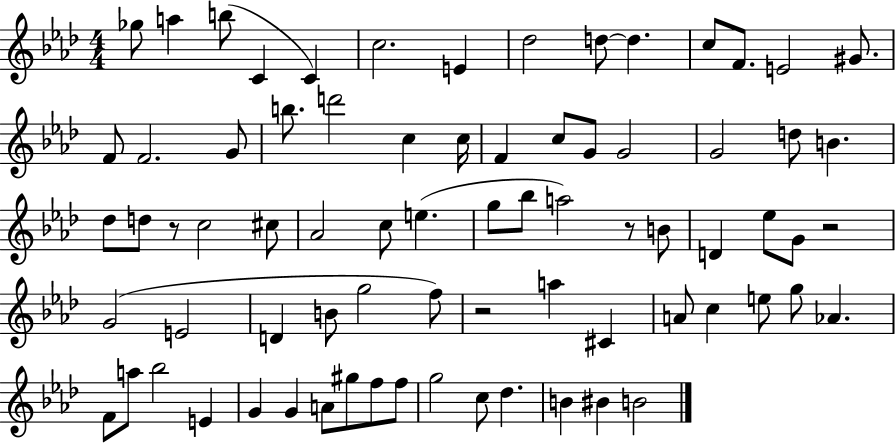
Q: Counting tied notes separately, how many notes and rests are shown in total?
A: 75